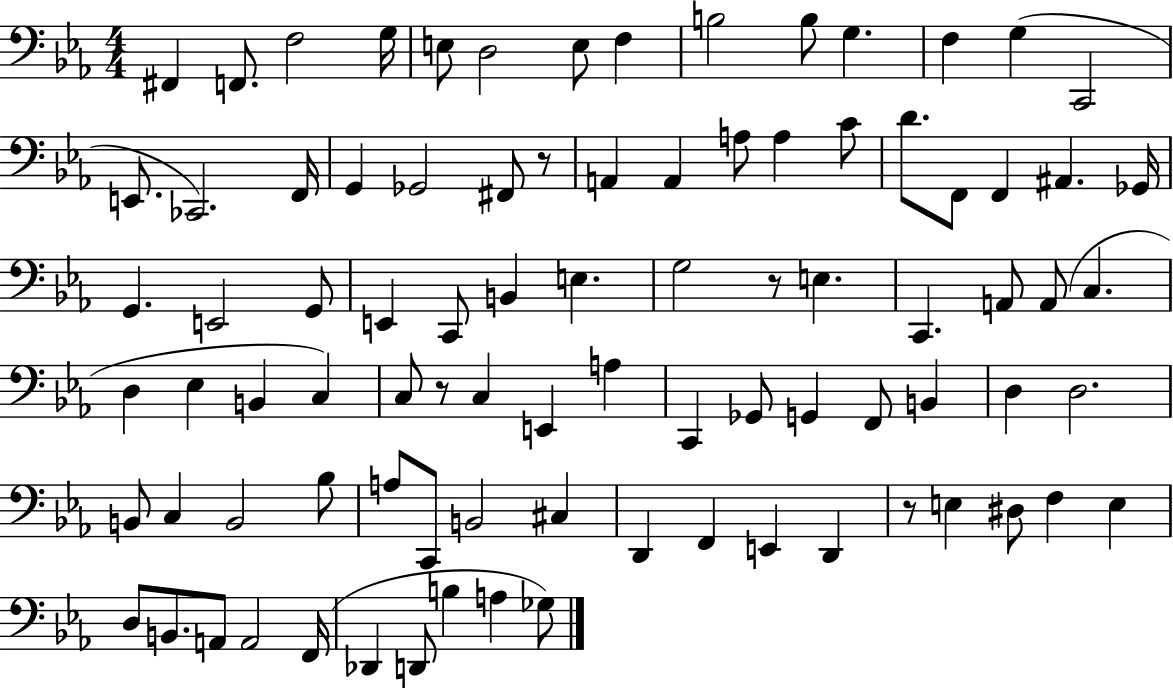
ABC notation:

X:1
T:
M:4/4
L:1/8
K:Eb clef=bass
^F,,2 =F,,3/2 =F,4 G,/2 | =E, D,4 =E, F,2 | =B,4 =B, G,3 | F,2 (G,2 C,,4 |
=E,,3/2 _C,,6) F,,/2 | G,,2 _G,,4 ^F,, z | =A,,2 =A,,2 =A, =A,2 C | D3/2 F,, F,,2 ^A,,3 _G,,/2 |
G,,3 =E,,4 G,, | =E,,2 C,, =B,,2 =E,3 | G,4 z =E,3 | C,,3 =A,, (=A,, C,3 |
D,2 E,2 =B,,2 C,2) | C, z C,2 =E,,2 =A,2 | C,,2 _G,, =G,,2 F,, =B,,2 | D,2 D,6 |
=B,, C,2 =B,,4 _B, | =A, C,, =B,,4 ^C,2 | D,,2 F,,2 =E,,2 D,,2 | z =E,2 ^D, F,2 =E,2 |
D, =B,,3/2 =A,, =A,,4 (F,,/2 | _D,,2 =D,, =B,2 =A,2 _G,) |]